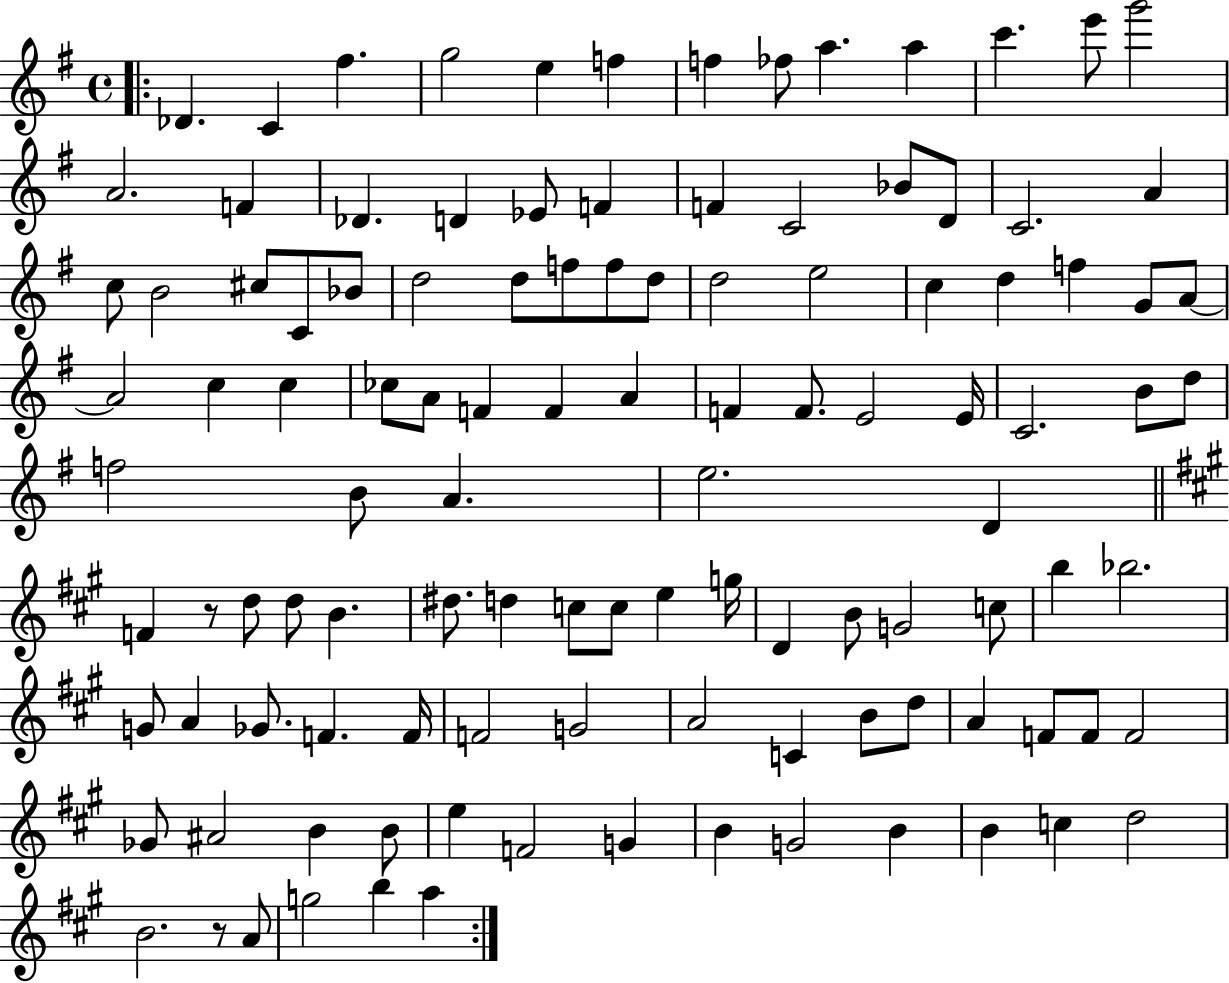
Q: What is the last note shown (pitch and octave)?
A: A5